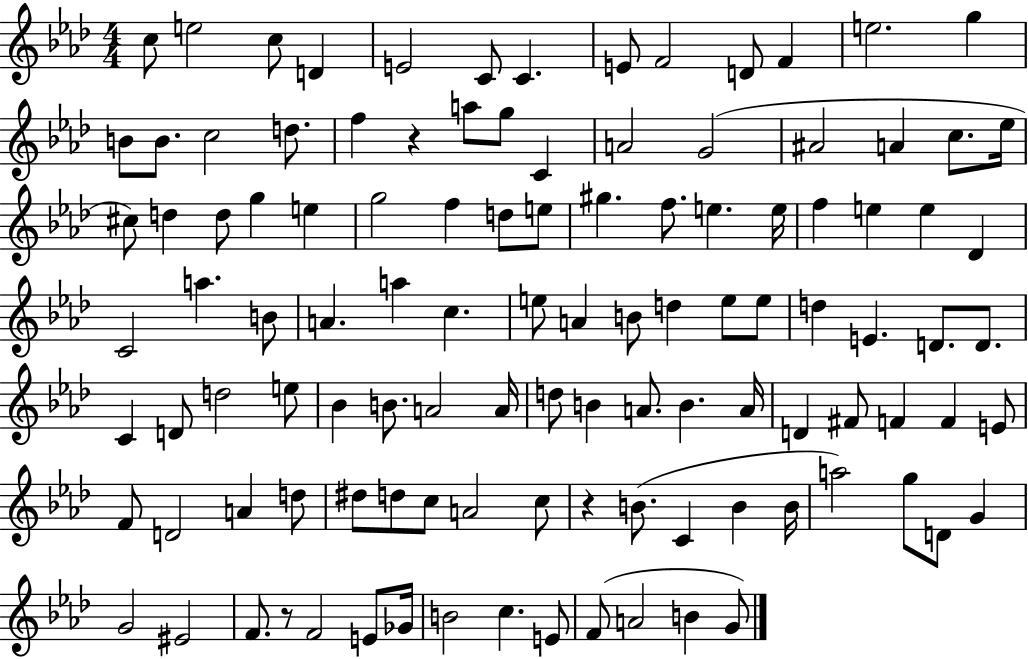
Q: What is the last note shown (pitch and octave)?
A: G4